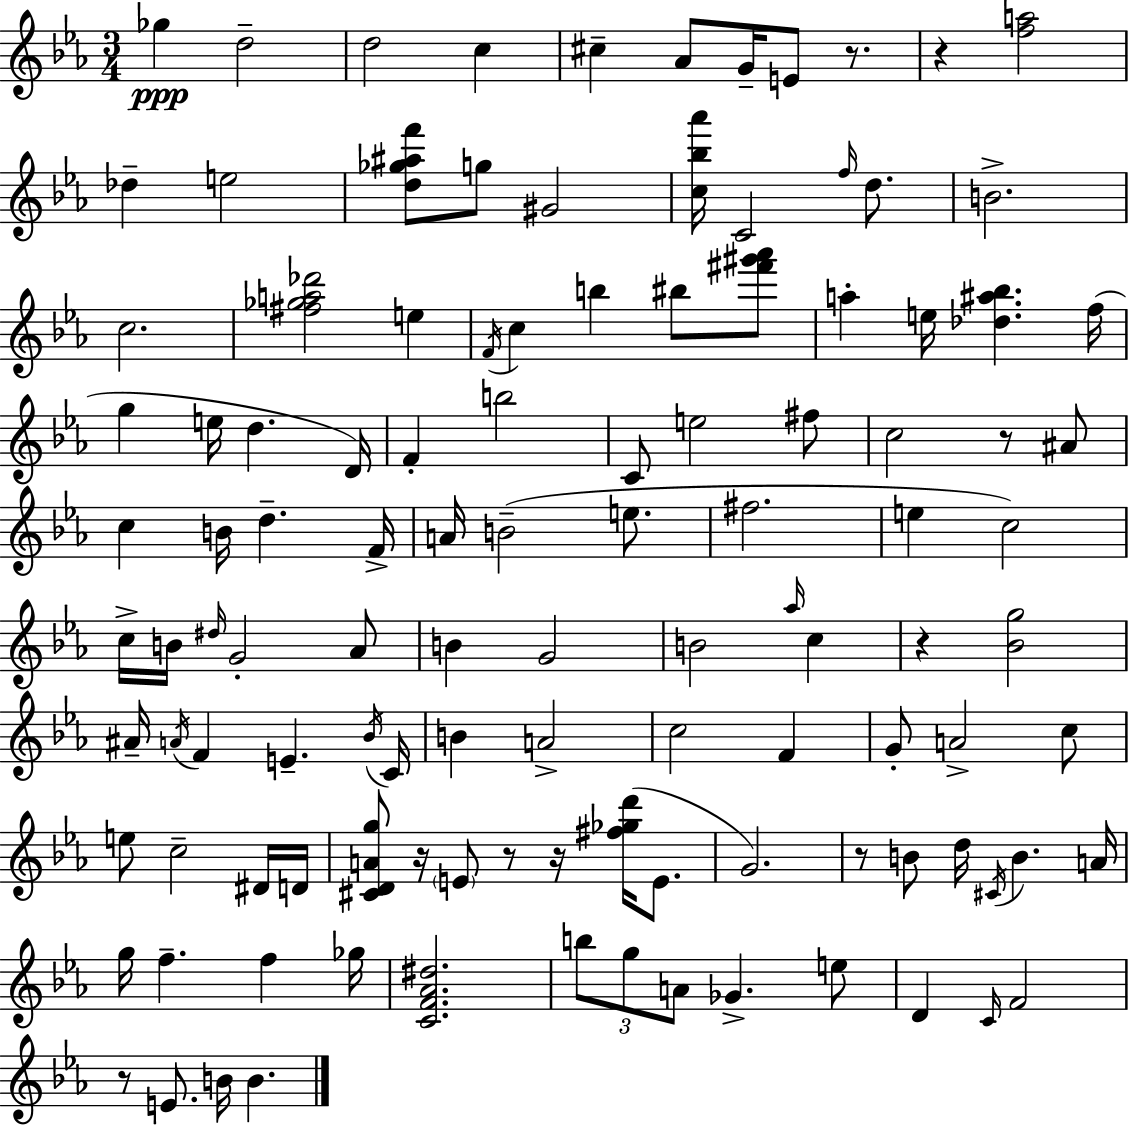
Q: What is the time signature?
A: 3/4